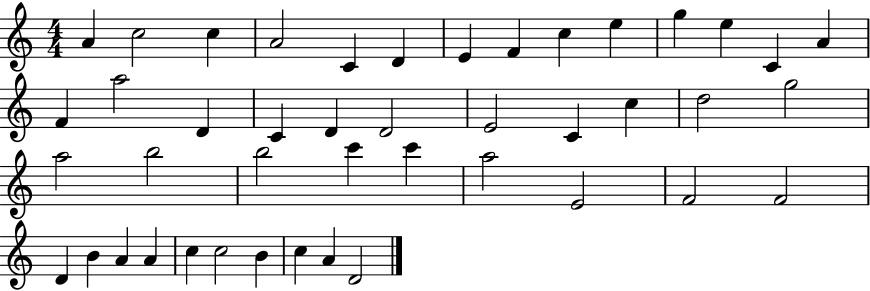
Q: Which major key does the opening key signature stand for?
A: C major